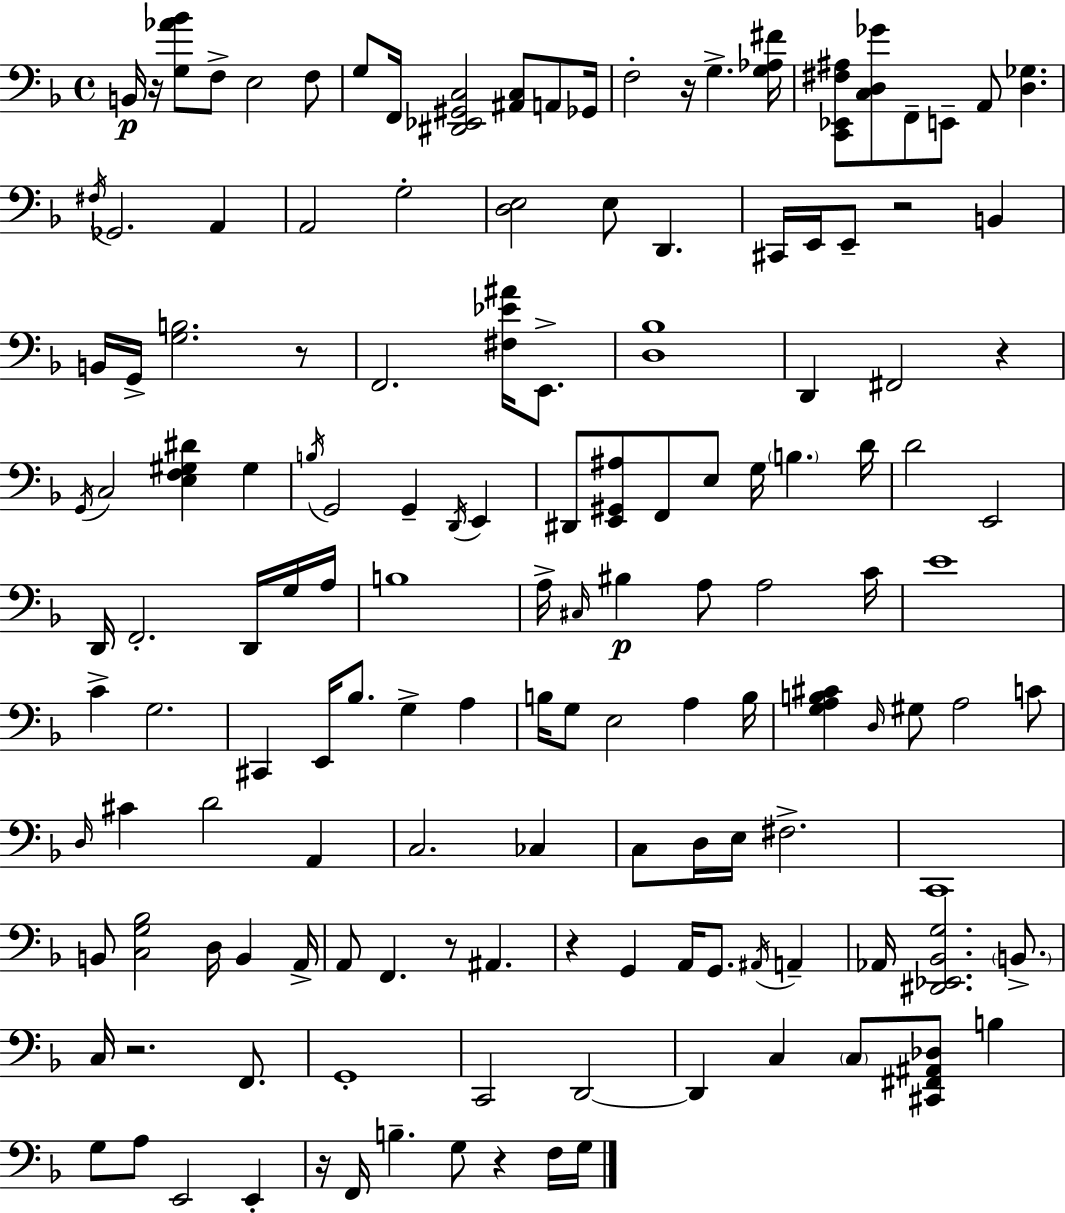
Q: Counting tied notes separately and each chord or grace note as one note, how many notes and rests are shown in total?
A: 145